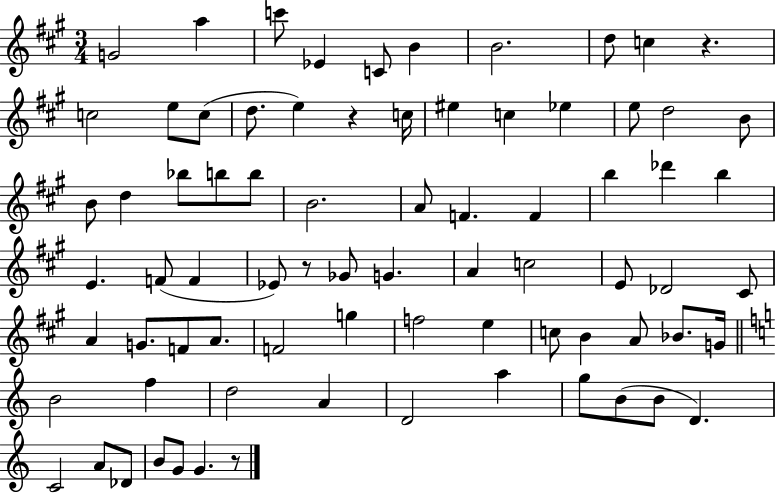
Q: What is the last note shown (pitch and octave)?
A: G4